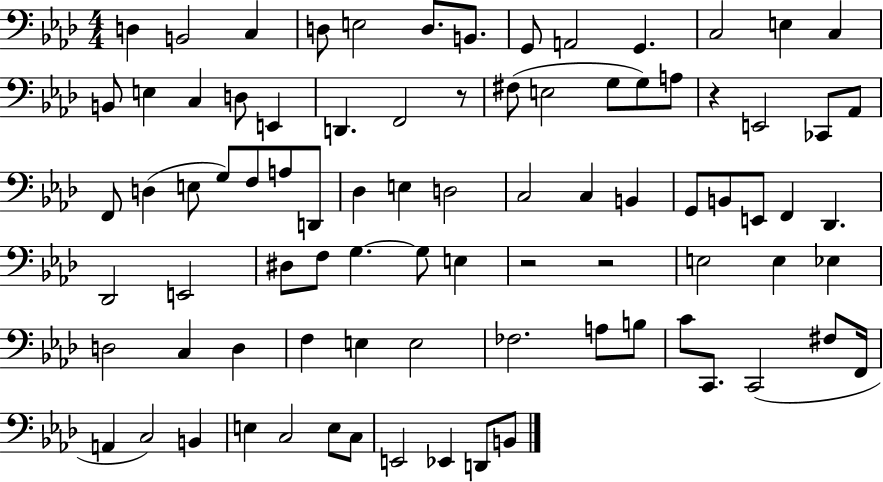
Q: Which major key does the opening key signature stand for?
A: Ab major